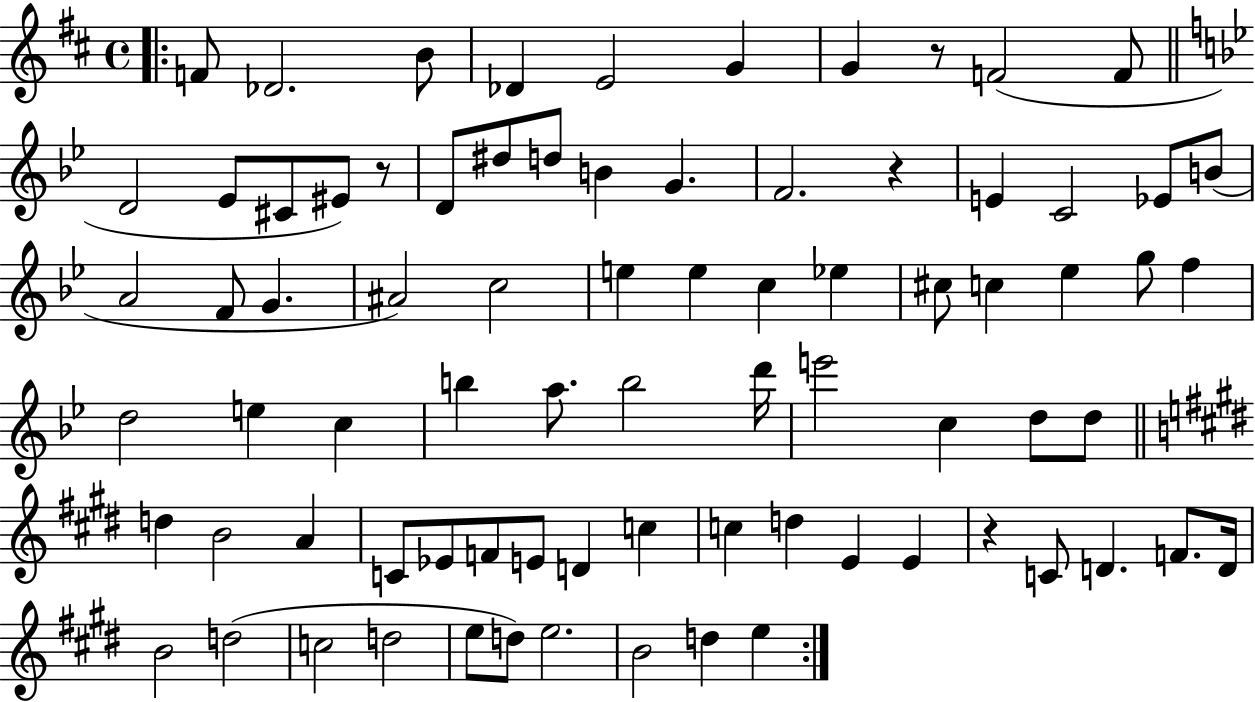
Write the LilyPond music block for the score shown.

{
  \clef treble
  \time 4/4
  \defaultTimeSignature
  \key d \major
  \repeat volta 2 { \bar ".|:" f'8 des'2. b'8 | des'4 e'2 g'4 | g'4 r8 f'2( f'8 | \bar "||" \break \key bes \major d'2 ees'8 cis'8 eis'8) r8 | d'8 dis''8 d''8 b'4 g'4. | f'2. r4 | e'4 c'2 ees'8 b'8( | \break a'2 f'8 g'4. | ais'2) c''2 | e''4 e''4 c''4 ees''4 | cis''8 c''4 ees''4 g''8 f''4 | \break d''2 e''4 c''4 | b''4 a''8. b''2 d'''16 | e'''2 c''4 d''8 d''8 | \bar "||" \break \key e \major d''4 b'2 a'4 | c'8 ees'8 f'8 e'8 d'4 c''4 | c''4 d''4 e'4 e'4 | r4 c'8 d'4. f'8. d'16 | \break b'2 d''2( | c''2 d''2 | e''8 d''8) e''2. | b'2 d''4 e''4 | \break }
}